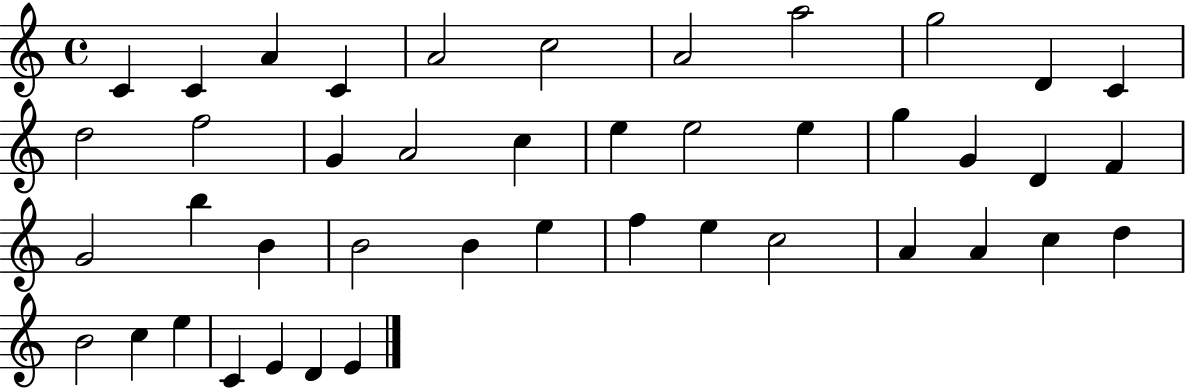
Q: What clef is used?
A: treble